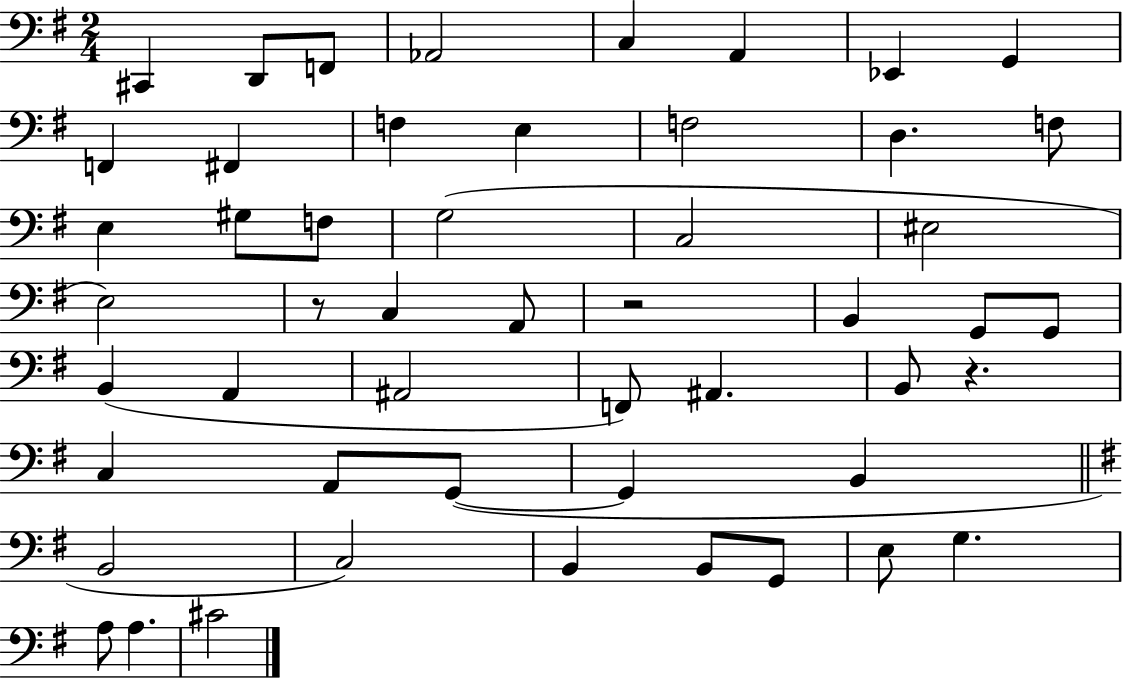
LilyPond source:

{
  \clef bass
  \numericTimeSignature
  \time 2/4
  \key g \major
  cis,4 d,8 f,8 | aes,2 | c4 a,4 | ees,4 g,4 | \break f,4 fis,4 | f4 e4 | f2 | d4. f8 | \break e4 gis8 f8 | g2( | c2 | eis2 | \break e2) | r8 c4 a,8 | r2 | b,4 g,8 g,8 | \break b,4( a,4 | ais,2 | f,8) ais,4. | b,8 r4. | \break c4 a,8 g,8~( | g,4 b,4 | \bar "||" \break \key g \major b,2 | c2) | b,4 b,8 g,8 | e8 g4. | \break a8 a4. | cis'2 | \bar "|."
}